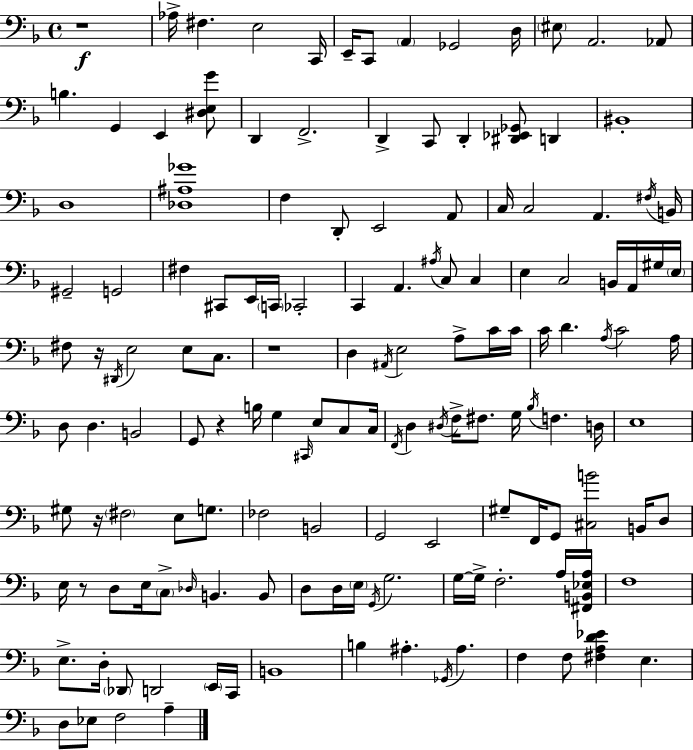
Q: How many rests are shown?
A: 6